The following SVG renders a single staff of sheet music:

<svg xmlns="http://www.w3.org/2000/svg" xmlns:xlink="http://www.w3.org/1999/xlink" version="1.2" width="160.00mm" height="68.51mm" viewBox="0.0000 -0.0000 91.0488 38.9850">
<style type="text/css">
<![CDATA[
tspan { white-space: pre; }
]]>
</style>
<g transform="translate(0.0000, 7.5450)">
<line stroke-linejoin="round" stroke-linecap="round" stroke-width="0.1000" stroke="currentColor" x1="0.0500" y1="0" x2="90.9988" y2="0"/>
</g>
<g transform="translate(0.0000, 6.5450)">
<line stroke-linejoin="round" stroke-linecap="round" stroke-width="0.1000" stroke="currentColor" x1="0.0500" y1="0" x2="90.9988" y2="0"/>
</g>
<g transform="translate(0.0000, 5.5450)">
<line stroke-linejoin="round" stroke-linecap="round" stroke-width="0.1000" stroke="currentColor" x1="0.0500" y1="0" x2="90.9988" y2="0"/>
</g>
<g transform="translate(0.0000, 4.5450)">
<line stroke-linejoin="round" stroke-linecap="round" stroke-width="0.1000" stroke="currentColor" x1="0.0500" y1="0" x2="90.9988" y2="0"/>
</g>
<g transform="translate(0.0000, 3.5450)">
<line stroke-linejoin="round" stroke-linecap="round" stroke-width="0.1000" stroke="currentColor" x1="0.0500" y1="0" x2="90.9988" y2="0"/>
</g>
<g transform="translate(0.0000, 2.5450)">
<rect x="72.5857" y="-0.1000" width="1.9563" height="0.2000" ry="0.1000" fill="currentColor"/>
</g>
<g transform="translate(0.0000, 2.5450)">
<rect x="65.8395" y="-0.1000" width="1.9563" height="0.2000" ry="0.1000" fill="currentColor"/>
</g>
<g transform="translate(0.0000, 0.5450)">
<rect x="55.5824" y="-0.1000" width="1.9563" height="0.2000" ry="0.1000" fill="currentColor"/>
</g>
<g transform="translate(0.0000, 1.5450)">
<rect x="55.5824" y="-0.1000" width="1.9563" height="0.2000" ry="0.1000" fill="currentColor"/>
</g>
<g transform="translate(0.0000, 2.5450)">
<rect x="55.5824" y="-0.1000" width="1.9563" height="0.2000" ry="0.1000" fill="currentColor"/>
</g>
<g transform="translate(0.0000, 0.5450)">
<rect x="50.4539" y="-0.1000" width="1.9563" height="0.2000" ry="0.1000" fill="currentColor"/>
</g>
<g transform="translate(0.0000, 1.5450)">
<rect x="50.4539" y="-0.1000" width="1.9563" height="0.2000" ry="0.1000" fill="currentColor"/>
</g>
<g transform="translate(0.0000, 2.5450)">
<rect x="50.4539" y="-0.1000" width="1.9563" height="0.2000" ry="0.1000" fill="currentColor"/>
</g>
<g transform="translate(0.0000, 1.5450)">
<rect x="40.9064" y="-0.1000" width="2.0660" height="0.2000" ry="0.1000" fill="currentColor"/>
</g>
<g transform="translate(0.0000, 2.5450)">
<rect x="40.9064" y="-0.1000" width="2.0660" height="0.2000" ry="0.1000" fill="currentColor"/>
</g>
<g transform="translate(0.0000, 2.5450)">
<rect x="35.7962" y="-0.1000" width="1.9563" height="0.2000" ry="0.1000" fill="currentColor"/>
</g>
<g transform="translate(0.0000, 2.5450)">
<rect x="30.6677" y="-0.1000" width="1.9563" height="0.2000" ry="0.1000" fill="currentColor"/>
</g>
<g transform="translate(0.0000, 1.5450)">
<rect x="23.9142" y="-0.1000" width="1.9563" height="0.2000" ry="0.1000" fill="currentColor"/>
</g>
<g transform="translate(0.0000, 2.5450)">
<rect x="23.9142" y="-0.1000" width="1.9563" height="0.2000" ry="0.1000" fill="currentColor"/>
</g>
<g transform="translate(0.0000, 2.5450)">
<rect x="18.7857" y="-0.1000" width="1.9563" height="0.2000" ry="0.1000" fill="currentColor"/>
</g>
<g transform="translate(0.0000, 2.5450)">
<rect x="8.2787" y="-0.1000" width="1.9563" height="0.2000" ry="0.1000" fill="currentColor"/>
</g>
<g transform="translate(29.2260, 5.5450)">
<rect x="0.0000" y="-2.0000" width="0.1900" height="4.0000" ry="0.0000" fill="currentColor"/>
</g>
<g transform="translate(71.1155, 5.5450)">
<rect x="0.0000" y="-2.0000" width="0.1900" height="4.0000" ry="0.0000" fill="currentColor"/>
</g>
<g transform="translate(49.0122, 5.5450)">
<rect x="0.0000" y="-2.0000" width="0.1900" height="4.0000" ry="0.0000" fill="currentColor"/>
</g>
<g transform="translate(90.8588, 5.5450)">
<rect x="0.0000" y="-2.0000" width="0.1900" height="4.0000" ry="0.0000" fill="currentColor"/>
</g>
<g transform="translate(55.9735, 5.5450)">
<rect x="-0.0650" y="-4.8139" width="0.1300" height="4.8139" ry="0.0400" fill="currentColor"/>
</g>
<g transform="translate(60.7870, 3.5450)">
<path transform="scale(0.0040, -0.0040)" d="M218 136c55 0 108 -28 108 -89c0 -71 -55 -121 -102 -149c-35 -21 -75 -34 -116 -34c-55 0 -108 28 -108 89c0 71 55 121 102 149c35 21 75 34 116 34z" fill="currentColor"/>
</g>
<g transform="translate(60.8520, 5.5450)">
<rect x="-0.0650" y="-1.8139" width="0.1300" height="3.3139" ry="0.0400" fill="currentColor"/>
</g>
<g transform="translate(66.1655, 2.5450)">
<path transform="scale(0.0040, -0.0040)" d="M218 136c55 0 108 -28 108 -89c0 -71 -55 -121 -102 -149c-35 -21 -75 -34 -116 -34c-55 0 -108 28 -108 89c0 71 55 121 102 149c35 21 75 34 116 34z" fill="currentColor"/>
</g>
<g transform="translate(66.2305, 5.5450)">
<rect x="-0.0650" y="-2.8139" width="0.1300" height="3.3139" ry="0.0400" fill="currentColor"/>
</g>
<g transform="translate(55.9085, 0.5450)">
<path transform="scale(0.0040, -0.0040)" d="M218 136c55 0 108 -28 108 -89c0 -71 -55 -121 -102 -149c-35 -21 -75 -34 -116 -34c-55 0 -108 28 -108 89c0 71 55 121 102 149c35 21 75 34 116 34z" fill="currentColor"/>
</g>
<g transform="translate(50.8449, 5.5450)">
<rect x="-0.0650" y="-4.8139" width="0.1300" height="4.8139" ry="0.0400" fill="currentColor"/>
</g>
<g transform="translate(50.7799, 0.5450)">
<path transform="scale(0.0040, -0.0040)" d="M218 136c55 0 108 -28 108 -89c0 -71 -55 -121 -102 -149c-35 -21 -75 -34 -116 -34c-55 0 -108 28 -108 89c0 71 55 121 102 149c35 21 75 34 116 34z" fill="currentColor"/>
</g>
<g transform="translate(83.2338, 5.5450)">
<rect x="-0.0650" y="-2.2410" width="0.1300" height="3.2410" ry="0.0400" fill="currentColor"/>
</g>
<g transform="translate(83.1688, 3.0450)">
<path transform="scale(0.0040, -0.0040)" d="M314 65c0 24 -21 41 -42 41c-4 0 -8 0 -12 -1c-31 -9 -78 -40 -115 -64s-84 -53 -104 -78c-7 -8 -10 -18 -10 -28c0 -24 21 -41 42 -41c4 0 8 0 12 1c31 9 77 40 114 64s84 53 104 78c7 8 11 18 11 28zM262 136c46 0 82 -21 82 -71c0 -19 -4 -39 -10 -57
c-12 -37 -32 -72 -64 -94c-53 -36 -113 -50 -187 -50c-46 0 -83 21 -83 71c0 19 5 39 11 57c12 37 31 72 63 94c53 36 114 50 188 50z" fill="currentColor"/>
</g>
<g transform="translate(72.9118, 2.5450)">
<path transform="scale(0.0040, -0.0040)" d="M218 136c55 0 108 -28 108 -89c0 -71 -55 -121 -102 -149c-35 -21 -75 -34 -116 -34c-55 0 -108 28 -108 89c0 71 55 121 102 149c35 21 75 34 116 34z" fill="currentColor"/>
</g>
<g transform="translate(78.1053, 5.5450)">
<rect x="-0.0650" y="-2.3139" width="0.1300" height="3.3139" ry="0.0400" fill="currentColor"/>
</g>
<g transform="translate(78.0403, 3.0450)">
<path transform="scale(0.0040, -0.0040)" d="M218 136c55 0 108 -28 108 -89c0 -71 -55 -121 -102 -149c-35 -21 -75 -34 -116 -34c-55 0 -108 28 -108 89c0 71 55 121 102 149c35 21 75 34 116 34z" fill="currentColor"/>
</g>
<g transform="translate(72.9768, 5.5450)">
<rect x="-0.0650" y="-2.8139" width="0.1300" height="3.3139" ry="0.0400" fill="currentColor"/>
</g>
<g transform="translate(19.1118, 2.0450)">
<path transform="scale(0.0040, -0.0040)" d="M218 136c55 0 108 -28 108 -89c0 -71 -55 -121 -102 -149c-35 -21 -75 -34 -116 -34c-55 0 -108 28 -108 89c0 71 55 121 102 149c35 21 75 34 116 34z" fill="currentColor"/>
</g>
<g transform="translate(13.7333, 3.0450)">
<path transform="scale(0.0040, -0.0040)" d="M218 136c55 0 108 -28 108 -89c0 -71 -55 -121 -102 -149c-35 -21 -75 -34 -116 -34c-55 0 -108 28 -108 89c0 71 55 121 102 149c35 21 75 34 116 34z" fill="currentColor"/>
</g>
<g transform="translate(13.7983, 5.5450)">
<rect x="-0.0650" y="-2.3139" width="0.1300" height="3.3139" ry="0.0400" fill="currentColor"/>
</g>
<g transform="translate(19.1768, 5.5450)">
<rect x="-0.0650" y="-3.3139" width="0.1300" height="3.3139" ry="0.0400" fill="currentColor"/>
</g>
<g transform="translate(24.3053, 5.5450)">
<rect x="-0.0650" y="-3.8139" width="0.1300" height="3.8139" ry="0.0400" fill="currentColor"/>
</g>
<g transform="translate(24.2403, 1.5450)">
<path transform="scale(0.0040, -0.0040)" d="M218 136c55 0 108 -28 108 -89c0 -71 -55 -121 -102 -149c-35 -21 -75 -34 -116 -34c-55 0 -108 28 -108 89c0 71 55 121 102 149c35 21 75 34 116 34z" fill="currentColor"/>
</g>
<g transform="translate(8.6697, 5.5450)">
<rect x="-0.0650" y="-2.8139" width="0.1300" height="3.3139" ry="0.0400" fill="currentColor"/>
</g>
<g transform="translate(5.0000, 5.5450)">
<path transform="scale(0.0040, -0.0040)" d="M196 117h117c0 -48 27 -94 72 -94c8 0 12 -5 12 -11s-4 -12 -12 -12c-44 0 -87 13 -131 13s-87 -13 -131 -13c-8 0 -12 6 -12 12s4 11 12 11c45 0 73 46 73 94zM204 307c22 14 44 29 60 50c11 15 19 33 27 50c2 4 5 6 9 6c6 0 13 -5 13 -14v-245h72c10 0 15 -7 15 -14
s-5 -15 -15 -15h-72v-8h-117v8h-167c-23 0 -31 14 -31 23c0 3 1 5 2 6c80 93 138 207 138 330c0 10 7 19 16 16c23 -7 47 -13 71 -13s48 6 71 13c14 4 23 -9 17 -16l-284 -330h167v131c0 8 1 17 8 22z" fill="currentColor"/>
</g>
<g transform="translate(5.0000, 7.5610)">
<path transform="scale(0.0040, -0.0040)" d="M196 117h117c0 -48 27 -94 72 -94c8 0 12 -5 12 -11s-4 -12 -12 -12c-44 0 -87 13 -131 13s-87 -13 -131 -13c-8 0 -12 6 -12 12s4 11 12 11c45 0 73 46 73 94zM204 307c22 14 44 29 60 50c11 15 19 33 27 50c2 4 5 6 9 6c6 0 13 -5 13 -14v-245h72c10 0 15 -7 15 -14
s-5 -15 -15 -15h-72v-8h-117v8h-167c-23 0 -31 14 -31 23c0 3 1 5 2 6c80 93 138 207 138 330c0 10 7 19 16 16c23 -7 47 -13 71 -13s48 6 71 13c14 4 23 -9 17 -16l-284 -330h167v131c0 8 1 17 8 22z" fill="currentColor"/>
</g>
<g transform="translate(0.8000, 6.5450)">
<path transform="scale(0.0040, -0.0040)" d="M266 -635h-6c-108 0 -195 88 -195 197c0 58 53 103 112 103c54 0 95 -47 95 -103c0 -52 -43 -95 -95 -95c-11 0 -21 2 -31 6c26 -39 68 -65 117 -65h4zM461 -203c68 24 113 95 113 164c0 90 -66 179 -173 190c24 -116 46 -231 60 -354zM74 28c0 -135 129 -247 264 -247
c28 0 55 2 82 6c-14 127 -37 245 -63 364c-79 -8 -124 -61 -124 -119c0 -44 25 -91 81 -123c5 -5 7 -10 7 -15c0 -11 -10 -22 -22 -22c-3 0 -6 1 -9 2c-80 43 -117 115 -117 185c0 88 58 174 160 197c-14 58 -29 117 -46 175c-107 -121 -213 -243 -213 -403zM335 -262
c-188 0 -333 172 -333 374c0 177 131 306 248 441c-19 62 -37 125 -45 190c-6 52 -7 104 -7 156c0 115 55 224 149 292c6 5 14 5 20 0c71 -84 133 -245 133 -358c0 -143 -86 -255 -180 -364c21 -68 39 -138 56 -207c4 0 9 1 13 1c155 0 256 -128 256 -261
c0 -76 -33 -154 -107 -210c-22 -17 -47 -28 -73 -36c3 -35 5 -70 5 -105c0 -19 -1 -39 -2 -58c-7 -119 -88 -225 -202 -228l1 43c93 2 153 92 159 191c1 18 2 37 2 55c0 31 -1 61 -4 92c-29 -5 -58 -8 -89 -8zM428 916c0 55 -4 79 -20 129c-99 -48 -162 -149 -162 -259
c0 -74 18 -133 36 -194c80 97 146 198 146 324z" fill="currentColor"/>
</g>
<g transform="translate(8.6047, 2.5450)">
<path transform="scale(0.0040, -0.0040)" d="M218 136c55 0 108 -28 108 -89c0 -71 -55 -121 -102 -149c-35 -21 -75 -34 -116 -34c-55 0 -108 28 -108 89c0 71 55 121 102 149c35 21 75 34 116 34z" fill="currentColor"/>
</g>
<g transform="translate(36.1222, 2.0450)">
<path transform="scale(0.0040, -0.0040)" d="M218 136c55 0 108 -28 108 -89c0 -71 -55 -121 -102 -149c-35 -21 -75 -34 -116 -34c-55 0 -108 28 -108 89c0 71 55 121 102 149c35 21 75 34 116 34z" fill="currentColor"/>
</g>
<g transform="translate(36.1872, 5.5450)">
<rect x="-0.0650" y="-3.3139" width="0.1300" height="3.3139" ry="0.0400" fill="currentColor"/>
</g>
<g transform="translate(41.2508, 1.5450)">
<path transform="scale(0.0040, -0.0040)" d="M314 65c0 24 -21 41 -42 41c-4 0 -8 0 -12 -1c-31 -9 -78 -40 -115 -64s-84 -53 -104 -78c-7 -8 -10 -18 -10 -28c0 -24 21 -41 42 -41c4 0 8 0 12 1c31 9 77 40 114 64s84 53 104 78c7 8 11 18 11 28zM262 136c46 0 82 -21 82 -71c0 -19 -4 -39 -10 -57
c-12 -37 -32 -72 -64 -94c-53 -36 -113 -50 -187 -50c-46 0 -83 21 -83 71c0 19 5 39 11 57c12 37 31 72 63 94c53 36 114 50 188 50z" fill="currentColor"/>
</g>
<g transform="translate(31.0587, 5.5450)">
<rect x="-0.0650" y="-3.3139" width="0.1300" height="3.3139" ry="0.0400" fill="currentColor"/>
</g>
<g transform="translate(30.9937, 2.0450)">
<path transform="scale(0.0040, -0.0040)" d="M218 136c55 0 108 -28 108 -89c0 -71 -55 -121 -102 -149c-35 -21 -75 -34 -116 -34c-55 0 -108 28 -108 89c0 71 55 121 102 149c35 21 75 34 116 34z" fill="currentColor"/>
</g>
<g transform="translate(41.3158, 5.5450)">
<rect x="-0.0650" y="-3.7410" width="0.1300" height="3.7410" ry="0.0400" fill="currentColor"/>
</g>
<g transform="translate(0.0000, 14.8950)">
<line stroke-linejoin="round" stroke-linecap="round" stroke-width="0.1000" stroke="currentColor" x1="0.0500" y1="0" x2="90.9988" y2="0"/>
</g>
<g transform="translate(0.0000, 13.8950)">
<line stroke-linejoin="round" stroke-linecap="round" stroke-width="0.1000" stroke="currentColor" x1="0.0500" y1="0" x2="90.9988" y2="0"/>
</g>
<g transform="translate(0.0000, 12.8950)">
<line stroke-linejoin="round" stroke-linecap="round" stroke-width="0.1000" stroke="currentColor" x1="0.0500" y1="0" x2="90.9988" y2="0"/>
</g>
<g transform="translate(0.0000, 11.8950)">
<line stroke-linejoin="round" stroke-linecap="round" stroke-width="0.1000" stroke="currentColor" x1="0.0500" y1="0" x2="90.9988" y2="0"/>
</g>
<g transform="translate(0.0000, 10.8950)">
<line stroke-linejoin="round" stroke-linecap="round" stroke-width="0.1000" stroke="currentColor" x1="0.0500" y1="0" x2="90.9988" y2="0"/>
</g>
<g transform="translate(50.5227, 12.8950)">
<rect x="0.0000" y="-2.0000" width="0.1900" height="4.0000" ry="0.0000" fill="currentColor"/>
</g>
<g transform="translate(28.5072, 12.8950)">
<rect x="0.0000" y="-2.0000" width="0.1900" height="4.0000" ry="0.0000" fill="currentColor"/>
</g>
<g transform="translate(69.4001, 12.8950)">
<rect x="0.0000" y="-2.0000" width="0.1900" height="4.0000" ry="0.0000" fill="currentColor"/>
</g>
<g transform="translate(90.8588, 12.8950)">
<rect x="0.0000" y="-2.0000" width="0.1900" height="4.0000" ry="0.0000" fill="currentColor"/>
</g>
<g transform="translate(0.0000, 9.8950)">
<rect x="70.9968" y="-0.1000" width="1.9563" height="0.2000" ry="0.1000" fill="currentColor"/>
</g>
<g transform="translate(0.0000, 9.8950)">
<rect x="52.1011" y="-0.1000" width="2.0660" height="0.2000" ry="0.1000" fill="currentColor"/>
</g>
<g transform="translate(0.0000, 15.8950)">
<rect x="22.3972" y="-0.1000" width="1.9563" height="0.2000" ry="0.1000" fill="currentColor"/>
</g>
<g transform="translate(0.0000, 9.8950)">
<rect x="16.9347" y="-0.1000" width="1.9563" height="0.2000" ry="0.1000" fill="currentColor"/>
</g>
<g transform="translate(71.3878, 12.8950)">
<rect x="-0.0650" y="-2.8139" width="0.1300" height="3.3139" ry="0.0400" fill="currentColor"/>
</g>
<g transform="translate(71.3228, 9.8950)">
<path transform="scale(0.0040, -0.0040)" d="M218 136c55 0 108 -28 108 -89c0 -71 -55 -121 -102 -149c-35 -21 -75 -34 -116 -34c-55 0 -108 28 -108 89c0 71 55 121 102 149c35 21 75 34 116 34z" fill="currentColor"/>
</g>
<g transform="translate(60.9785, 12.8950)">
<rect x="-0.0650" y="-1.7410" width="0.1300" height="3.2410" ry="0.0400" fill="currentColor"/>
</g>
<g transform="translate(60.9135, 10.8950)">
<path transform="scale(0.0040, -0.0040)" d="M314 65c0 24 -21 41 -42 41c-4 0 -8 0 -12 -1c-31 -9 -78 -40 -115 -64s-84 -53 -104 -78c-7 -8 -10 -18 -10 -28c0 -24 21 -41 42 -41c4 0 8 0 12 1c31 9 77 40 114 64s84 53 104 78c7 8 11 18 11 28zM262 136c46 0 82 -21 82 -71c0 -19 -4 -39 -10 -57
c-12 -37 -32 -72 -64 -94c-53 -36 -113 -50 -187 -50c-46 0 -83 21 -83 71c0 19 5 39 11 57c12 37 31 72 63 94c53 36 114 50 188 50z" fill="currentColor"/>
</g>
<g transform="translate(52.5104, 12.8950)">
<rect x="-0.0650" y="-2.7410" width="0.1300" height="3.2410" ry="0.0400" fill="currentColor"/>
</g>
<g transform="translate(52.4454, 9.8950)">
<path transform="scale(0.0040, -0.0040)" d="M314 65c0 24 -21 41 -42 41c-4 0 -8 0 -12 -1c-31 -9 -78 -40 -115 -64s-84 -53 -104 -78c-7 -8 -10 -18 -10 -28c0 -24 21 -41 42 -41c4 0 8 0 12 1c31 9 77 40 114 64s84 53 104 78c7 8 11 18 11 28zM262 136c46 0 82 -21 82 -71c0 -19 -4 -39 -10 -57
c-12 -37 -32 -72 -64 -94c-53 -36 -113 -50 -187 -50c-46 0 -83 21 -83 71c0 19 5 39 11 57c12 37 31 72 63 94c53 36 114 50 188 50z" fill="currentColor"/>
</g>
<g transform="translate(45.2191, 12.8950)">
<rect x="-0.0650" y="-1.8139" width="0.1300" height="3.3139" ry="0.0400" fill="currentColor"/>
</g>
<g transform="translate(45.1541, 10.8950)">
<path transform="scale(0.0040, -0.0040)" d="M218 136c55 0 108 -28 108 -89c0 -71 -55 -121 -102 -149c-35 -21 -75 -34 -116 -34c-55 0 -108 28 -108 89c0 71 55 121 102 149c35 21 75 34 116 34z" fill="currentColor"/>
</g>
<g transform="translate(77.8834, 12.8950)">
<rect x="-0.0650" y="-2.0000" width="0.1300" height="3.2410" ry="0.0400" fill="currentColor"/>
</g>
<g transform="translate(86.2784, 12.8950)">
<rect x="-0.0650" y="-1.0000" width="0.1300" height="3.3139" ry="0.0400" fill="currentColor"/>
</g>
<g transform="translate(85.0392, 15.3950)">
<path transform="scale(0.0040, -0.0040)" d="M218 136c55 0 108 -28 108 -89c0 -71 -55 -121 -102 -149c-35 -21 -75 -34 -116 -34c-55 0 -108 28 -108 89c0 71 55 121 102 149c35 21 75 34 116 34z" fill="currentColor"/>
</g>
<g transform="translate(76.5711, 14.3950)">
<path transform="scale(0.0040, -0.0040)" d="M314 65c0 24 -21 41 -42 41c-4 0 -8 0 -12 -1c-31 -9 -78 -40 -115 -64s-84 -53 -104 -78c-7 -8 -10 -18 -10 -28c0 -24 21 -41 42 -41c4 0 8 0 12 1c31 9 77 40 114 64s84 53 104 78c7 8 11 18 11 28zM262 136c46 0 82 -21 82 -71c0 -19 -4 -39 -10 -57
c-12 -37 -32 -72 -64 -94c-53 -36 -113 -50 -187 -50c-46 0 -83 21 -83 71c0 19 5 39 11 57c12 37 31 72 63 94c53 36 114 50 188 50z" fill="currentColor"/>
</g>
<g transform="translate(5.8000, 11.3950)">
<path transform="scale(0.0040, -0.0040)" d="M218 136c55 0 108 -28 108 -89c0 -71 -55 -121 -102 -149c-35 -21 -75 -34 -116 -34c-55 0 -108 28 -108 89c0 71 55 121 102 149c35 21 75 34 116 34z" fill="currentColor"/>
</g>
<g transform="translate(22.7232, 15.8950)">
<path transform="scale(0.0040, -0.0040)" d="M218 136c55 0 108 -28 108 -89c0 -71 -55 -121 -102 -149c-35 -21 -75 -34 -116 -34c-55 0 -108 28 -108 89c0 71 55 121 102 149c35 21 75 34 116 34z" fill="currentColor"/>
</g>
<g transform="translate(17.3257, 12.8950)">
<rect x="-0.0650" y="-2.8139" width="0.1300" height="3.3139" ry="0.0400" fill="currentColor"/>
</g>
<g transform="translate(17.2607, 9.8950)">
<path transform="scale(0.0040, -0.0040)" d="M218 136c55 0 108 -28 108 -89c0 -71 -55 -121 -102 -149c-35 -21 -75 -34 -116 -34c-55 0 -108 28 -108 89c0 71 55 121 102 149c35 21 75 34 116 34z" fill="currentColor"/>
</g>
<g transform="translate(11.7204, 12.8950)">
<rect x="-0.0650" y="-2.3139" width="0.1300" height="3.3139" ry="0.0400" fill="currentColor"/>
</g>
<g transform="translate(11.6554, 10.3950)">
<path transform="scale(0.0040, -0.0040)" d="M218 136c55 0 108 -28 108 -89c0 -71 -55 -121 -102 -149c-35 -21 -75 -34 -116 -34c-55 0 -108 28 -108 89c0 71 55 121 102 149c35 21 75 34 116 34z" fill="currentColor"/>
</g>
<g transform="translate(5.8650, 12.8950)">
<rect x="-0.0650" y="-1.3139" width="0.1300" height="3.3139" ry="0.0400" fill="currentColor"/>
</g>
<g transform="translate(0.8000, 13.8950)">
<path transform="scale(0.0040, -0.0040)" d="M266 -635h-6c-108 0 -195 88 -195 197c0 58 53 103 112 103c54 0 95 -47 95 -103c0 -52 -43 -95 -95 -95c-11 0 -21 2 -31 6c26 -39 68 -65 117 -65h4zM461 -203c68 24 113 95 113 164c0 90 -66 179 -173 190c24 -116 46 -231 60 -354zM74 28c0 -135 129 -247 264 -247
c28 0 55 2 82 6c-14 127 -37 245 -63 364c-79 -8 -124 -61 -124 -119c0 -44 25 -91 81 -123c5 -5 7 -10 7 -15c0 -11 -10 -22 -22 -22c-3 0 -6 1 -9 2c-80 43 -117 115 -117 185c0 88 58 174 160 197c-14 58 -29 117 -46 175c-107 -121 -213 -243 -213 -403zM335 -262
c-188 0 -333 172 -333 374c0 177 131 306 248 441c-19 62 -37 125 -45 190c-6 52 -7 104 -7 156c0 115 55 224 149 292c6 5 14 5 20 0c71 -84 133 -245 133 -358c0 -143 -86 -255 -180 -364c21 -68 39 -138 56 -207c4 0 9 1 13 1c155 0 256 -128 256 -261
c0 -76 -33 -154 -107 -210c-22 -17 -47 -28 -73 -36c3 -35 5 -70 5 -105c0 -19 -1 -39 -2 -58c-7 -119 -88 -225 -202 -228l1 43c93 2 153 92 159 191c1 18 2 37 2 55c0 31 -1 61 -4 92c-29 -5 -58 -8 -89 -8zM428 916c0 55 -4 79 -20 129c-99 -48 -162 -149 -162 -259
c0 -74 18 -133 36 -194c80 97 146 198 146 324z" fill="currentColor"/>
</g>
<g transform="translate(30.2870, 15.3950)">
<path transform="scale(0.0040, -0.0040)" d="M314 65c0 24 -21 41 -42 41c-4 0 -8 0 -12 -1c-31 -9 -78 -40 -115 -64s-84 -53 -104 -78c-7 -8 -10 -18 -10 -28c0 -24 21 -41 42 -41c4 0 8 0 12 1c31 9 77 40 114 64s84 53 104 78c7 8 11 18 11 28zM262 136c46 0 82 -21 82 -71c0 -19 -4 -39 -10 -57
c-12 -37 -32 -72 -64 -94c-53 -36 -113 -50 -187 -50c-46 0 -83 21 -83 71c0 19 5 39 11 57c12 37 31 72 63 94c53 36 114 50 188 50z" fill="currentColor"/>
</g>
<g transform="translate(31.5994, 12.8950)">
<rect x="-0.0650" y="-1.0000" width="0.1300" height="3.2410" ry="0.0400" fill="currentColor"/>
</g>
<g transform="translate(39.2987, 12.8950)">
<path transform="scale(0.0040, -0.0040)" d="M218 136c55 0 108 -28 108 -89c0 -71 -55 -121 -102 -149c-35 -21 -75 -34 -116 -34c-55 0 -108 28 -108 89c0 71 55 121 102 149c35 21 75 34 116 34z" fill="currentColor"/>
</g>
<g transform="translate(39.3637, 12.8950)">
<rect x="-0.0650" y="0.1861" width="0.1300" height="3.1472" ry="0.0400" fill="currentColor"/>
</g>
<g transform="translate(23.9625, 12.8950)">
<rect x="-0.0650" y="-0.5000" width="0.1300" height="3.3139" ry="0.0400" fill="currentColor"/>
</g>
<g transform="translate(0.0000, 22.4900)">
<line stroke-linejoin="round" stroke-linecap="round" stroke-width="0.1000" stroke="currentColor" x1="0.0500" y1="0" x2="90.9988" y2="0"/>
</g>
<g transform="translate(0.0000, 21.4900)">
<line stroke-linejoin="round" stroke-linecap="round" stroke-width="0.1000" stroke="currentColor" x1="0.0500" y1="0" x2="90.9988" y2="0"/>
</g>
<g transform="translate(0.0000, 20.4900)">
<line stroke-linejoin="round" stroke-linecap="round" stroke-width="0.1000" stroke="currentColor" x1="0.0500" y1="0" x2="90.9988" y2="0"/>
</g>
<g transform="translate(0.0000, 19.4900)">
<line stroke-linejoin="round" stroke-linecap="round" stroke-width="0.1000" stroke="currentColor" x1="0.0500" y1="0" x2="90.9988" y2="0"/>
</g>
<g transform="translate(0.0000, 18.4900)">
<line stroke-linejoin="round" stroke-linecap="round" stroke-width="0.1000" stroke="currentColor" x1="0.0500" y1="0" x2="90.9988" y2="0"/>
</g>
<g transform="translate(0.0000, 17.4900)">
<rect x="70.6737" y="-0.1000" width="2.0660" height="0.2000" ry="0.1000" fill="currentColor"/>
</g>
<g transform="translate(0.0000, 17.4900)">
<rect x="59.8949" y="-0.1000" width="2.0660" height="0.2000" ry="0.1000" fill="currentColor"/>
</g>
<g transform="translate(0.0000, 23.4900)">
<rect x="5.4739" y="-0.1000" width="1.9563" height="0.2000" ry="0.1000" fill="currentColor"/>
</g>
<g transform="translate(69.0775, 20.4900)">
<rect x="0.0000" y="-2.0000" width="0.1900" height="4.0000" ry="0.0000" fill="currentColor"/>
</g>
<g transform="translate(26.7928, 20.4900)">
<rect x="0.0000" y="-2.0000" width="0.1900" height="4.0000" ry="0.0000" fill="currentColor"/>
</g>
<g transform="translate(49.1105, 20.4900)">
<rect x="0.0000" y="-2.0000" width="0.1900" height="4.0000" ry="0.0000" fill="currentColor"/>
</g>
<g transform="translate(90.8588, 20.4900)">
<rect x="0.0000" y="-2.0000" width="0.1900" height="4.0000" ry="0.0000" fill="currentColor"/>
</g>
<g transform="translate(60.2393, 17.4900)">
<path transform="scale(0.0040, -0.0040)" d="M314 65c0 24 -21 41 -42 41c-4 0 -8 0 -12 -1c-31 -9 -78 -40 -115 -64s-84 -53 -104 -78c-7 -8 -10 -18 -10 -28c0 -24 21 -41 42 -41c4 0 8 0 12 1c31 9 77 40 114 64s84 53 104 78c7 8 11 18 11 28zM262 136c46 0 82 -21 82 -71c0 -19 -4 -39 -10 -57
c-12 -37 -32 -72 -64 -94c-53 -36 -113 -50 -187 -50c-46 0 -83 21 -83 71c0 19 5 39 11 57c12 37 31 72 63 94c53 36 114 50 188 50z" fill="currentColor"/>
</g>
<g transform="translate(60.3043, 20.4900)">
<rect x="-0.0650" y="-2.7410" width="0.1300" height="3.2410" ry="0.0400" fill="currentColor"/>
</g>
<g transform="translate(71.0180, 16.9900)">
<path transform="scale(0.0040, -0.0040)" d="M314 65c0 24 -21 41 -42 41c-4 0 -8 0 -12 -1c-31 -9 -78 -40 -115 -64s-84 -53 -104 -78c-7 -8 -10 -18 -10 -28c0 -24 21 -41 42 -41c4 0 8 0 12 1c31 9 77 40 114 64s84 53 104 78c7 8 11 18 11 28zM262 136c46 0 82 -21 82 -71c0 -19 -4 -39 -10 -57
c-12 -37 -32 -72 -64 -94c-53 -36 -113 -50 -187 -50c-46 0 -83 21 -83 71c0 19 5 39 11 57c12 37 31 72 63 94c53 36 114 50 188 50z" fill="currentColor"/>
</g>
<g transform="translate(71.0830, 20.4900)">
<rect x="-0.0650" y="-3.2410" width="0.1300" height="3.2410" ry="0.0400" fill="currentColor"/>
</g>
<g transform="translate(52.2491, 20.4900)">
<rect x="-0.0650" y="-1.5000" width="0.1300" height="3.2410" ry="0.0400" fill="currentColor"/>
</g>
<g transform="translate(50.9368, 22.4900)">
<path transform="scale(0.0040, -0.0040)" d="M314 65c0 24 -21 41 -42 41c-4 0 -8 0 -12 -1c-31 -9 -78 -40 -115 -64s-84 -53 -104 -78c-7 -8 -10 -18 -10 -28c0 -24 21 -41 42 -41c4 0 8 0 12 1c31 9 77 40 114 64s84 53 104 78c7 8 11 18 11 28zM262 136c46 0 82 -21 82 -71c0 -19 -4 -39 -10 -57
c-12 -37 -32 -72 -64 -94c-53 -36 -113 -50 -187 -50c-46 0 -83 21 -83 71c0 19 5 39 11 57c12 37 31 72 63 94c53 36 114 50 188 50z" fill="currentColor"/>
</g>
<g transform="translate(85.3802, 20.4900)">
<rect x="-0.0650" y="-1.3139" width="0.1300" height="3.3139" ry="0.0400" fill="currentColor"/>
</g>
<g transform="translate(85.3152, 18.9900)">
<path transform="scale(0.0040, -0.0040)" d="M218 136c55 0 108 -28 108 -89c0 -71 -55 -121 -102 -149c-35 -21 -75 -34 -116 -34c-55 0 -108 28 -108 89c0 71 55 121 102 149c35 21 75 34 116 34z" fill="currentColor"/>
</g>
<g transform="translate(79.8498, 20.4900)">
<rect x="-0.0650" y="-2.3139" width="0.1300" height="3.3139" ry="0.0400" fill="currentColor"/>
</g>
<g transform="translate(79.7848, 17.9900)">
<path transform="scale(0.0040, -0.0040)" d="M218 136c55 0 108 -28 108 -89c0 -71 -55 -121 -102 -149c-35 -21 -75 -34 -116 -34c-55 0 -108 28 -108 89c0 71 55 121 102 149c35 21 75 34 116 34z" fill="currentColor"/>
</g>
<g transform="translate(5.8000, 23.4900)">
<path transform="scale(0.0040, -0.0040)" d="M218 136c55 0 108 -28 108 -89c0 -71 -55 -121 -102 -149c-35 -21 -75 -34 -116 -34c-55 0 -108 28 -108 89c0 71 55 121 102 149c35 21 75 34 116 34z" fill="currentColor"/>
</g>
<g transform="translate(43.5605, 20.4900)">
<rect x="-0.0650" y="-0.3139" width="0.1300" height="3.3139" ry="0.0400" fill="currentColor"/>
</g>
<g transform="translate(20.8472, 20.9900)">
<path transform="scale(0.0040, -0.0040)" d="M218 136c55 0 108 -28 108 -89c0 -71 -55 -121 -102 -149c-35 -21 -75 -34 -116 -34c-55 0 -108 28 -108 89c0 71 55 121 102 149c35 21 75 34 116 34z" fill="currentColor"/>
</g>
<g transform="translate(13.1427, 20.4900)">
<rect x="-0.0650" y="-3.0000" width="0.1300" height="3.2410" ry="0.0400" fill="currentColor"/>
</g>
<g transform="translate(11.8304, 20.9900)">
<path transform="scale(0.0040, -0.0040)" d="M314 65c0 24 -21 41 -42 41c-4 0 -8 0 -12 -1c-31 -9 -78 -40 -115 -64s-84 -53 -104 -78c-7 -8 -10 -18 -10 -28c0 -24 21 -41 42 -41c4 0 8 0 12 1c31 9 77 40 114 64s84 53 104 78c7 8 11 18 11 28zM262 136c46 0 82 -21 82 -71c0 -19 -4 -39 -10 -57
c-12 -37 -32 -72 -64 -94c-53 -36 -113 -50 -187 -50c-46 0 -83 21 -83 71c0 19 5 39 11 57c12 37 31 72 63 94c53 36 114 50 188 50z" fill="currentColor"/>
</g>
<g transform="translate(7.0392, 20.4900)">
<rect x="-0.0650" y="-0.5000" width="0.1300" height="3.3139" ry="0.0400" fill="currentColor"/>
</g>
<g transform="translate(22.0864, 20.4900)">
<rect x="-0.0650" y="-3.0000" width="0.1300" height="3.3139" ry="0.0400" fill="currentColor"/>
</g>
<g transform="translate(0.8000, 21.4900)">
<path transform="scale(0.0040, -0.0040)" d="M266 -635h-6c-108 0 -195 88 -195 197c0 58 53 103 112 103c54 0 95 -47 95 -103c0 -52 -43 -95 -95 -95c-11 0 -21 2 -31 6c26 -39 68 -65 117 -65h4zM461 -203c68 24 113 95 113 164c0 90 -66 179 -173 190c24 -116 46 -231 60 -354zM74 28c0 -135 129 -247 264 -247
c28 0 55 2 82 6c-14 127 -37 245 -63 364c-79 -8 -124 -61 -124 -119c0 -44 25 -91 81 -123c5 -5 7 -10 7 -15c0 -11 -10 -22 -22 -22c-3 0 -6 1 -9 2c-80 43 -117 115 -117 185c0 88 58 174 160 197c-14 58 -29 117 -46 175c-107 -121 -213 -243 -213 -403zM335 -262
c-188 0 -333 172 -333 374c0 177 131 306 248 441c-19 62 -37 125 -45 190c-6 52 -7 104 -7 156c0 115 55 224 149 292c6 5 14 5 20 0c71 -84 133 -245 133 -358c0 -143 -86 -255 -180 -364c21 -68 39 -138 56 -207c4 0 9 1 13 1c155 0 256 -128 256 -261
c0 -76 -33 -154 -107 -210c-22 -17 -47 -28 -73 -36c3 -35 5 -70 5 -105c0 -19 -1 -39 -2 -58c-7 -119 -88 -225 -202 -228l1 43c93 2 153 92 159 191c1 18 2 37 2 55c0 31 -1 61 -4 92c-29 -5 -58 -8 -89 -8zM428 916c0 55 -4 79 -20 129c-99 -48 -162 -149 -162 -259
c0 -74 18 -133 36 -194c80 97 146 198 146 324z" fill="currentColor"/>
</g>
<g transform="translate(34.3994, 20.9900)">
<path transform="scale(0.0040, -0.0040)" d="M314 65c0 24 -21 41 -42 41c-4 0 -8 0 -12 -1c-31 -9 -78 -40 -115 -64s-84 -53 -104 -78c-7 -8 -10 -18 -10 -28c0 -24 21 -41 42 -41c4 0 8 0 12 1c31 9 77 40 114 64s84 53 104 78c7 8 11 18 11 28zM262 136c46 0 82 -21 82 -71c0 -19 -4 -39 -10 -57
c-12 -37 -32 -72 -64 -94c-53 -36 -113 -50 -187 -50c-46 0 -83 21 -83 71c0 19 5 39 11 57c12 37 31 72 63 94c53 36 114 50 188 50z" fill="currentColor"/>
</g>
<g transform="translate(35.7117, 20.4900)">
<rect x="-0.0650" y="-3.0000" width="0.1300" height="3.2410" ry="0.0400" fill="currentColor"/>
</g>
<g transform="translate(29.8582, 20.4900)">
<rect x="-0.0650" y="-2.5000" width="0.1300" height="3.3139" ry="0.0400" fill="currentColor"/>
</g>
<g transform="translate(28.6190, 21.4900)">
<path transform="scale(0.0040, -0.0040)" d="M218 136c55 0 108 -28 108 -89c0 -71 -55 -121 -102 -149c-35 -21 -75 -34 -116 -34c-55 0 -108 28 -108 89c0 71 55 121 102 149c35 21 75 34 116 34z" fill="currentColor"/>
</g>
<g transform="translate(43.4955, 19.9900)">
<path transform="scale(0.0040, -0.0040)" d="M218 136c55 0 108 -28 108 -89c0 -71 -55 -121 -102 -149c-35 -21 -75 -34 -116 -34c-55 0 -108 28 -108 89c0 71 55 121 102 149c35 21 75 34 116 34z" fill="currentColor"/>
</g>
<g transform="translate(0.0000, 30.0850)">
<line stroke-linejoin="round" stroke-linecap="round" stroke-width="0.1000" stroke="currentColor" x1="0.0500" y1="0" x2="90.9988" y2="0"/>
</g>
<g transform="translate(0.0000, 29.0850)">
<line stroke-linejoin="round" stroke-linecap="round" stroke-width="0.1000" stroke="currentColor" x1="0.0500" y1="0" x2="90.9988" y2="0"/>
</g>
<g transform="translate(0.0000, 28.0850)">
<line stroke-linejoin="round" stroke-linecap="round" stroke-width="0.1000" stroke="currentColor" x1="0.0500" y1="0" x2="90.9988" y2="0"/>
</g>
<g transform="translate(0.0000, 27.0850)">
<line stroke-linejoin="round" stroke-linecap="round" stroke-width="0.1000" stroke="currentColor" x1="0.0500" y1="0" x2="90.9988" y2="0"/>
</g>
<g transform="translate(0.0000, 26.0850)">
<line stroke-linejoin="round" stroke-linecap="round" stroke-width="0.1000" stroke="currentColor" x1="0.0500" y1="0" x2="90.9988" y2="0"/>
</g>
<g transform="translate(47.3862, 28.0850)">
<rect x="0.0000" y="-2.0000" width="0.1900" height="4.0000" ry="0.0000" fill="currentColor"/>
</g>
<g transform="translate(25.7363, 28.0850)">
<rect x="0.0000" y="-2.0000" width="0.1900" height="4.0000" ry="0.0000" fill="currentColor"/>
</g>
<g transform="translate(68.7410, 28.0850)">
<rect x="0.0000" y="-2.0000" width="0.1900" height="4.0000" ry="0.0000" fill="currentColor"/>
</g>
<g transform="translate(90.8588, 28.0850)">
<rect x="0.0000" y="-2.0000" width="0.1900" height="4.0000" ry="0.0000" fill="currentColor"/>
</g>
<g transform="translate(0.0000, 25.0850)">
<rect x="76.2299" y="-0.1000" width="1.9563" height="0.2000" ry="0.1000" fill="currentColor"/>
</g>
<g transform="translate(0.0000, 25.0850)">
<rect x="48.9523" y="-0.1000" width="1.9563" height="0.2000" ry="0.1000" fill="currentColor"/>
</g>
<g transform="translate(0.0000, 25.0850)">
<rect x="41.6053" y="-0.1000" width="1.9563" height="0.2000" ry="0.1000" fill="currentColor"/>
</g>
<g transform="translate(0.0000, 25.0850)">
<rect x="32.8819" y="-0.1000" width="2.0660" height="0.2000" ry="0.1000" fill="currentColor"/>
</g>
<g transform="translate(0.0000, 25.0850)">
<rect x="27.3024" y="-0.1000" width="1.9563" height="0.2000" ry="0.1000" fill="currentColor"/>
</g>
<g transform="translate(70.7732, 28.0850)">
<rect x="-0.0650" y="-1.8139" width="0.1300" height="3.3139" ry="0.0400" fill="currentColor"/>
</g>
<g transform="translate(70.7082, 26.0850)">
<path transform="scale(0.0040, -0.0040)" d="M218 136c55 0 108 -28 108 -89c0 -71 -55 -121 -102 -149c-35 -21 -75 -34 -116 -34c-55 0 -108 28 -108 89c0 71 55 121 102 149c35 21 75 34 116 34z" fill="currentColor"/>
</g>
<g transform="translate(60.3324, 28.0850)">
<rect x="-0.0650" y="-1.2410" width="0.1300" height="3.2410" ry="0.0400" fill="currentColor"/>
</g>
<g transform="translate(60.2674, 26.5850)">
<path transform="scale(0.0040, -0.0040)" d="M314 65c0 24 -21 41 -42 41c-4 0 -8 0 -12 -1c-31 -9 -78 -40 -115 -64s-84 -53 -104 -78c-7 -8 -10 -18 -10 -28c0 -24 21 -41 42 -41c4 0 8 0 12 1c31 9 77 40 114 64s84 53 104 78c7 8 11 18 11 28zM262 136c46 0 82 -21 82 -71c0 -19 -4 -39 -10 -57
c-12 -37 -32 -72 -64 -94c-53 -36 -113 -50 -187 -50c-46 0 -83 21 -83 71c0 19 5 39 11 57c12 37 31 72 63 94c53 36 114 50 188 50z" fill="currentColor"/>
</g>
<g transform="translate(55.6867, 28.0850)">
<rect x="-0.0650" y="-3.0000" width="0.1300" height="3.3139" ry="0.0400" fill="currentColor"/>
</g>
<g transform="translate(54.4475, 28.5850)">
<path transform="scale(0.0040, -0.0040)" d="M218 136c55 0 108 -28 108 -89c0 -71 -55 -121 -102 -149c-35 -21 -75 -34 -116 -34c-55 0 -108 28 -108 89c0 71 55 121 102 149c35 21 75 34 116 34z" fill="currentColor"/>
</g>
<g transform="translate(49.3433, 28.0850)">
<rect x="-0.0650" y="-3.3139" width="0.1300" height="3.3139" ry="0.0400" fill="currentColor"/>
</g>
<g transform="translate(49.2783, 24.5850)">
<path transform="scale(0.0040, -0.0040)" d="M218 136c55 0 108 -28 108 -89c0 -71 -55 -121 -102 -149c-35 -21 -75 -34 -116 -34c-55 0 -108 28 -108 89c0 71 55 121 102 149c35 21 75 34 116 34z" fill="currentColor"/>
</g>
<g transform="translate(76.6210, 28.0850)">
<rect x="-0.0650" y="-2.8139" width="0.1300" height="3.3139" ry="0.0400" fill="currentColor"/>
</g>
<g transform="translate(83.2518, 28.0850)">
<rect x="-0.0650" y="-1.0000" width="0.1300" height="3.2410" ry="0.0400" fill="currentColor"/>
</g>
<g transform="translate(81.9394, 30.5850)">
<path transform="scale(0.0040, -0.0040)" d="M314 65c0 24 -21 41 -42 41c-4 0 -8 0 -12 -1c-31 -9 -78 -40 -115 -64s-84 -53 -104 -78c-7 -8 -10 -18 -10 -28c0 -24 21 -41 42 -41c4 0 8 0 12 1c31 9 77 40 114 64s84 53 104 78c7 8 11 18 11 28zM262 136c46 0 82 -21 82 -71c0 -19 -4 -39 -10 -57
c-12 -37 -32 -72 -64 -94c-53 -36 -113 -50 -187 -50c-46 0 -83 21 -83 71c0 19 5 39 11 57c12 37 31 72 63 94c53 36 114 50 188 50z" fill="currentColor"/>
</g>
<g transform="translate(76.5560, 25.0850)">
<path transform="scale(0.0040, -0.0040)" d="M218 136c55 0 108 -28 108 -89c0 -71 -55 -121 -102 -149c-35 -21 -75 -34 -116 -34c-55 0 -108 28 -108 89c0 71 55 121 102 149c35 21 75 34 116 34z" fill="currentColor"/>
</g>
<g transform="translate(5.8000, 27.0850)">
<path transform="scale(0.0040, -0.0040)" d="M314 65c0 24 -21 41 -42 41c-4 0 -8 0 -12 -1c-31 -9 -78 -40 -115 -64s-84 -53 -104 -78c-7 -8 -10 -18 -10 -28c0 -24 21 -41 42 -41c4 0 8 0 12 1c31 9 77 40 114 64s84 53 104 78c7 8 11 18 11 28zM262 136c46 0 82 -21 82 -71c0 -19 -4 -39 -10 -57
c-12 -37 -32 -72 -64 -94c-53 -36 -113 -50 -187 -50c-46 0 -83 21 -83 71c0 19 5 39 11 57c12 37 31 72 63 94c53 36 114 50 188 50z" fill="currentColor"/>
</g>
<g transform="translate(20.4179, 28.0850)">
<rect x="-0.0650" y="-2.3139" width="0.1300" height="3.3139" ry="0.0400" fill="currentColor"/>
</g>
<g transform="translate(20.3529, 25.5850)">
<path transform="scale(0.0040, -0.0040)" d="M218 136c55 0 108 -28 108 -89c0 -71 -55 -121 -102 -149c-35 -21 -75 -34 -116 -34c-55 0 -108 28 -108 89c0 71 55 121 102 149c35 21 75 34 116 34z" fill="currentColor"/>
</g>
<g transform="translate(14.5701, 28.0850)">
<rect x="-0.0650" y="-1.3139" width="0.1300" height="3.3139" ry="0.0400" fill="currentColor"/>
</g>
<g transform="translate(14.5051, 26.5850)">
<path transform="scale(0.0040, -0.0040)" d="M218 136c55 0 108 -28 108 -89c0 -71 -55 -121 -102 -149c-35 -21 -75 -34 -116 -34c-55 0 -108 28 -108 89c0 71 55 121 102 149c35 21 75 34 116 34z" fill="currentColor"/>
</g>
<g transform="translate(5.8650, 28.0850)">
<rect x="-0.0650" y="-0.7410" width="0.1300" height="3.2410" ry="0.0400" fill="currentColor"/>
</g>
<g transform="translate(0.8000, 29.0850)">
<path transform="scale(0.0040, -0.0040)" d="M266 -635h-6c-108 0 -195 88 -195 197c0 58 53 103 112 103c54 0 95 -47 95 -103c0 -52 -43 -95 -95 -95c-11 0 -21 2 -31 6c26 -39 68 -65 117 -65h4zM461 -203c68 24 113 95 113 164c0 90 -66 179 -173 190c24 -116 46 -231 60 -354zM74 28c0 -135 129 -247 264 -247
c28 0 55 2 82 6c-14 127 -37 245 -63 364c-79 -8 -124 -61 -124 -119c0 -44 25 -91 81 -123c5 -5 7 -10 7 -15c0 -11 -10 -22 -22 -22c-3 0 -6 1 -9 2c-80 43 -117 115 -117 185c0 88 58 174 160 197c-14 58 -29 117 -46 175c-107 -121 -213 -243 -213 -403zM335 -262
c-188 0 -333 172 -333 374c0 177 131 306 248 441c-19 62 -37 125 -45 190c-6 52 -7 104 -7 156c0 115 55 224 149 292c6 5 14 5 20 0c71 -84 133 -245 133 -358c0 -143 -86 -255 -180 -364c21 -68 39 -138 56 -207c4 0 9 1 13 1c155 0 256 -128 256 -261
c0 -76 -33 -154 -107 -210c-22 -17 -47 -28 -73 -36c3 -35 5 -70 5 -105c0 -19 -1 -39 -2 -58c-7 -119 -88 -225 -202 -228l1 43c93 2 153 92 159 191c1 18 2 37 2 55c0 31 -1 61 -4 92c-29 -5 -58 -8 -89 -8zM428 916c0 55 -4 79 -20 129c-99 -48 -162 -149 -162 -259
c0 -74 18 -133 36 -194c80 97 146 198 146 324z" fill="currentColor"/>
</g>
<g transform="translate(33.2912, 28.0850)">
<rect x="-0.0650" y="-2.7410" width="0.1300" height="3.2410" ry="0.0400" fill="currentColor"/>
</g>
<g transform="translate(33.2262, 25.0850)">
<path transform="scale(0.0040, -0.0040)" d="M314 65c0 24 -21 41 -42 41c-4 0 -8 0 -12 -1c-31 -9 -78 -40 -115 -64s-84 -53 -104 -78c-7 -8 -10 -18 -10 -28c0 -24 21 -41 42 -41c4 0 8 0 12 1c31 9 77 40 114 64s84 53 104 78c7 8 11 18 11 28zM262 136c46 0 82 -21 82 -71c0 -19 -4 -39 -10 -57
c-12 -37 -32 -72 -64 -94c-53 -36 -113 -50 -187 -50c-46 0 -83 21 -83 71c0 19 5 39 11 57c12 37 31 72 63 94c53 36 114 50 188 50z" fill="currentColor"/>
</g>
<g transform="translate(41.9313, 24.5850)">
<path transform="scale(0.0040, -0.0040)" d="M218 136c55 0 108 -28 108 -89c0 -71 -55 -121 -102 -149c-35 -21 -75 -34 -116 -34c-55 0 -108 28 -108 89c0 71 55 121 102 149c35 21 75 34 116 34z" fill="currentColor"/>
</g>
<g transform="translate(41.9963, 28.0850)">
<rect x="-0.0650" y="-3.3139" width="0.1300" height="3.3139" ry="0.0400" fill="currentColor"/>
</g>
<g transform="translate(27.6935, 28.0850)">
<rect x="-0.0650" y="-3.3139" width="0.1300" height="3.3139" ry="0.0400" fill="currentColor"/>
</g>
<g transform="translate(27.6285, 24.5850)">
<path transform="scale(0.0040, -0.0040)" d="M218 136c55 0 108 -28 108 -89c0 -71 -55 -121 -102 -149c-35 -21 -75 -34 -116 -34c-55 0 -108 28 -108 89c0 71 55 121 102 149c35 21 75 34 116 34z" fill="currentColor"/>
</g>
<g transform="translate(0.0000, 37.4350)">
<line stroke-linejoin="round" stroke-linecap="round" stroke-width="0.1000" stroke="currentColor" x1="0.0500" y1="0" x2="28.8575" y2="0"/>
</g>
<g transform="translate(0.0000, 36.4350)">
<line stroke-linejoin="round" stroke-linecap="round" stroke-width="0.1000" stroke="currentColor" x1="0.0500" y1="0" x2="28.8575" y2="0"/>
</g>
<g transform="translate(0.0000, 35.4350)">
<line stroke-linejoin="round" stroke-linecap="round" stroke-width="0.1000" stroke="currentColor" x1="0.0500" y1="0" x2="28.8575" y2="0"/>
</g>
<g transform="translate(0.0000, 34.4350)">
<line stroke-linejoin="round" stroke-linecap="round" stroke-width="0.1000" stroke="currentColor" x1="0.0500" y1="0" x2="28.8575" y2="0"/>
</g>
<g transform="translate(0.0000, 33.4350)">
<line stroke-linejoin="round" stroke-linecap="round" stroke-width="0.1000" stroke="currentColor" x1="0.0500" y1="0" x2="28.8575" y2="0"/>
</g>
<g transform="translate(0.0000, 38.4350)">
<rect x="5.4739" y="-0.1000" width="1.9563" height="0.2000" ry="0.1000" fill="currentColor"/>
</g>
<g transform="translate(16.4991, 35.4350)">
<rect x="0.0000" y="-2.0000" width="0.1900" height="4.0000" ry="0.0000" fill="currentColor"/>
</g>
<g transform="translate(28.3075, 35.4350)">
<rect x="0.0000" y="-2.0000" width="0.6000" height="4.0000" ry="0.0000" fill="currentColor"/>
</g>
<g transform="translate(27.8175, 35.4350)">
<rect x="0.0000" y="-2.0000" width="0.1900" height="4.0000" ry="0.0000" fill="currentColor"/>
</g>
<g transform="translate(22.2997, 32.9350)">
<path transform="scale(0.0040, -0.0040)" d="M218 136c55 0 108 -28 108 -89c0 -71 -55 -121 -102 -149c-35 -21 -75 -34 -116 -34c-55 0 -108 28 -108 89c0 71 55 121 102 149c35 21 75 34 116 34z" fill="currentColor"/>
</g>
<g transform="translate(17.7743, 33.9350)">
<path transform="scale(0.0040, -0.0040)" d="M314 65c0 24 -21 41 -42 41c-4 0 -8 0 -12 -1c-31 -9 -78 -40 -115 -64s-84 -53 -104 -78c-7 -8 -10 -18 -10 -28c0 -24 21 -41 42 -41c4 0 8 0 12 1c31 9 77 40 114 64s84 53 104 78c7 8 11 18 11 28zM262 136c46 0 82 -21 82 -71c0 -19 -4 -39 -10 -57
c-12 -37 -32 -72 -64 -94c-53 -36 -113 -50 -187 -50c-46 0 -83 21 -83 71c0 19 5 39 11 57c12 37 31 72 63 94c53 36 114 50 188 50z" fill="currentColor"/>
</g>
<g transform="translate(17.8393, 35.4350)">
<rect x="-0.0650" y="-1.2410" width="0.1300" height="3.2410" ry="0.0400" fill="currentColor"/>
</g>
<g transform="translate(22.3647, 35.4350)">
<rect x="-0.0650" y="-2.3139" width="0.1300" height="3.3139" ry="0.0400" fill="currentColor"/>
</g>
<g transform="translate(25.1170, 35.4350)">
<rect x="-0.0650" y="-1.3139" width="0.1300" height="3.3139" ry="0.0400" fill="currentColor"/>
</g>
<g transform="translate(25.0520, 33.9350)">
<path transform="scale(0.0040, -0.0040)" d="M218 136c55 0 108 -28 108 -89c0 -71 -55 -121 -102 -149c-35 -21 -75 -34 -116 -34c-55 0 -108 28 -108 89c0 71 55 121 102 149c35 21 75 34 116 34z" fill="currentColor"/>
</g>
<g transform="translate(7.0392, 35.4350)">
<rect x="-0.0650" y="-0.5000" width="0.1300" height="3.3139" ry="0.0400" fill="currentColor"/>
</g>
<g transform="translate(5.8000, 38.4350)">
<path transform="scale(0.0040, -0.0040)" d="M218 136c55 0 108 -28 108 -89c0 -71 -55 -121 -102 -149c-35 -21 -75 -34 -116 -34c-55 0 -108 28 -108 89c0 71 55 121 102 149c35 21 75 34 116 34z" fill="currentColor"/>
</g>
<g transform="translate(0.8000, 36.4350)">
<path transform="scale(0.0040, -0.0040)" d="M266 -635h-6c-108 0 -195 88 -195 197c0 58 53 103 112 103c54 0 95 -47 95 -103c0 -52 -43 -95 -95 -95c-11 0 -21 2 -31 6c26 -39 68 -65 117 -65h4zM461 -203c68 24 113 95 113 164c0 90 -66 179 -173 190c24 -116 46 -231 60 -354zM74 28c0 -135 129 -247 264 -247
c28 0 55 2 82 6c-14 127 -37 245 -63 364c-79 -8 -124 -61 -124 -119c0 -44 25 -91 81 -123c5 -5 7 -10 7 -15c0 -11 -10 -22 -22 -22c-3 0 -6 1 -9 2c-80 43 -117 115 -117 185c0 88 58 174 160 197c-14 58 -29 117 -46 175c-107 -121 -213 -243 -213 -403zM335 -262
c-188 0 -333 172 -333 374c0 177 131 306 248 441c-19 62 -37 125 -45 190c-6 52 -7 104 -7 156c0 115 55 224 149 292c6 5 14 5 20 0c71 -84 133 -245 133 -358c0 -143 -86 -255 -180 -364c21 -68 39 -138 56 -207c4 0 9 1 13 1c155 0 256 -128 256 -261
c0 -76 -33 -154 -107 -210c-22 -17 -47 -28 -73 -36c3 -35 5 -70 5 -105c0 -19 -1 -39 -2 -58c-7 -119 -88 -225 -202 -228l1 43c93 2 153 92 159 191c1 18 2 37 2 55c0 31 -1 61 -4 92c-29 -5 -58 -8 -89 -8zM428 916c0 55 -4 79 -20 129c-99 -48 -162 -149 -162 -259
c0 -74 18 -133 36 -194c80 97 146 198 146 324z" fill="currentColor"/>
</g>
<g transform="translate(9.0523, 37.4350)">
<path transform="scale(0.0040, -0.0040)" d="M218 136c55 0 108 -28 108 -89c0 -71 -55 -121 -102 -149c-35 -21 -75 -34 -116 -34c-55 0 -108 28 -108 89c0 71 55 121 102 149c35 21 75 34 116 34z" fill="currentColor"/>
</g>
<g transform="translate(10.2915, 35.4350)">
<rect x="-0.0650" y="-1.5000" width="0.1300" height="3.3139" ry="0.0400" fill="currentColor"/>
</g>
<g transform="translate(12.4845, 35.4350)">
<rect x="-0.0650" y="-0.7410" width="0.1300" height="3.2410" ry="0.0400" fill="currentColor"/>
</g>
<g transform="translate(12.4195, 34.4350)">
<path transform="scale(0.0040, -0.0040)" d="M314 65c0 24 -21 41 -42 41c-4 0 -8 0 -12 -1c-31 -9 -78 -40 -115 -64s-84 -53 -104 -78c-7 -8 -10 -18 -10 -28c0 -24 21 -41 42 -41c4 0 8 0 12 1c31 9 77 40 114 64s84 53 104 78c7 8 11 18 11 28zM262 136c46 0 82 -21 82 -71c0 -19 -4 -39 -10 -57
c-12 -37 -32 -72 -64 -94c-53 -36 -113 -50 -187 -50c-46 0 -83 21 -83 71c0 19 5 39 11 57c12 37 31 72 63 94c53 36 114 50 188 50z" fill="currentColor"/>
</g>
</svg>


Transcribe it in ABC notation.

X:1
T:
M:4/4
L:1/8
K:C
a2 g2 b2 c'2 | b2 b2 c'4 | e'2 e'2 f2 a2 | a2 g2 g4 |
e2 g2 a2 C2 | D4 B2 f2 | a4 f4 | a2 F4 D2 |
C2 A4 A2 | G2 A4 c2 | E4 a4 | b4 g2 e2 |
d4 e2 g2 | b2 a4 b2 | b2 A2 e4 | f2 a2 D4 |
C2 E2 d4 | e4 g2 e2 |]